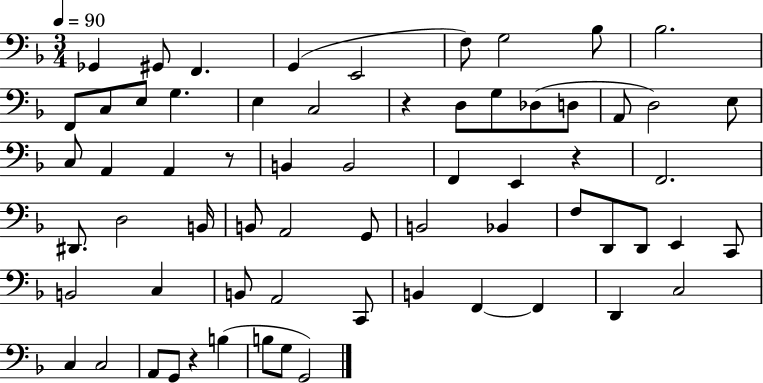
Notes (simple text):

Gb2/q G#2/e F2/q. G2/q E2/h F3/e G3/h Bb3/e Bb3/h. F2/e C3/e E3/e G3/q. E3/q C3/h R/q D3/e G3/e Db3/e D3/e A2/e D3/h E3/e C3/e A2/q A2/q R/e B2/q B2/h F2/q E2/q R/q F2/h. D#2/e. D3/h B2/s B2/e A2/h G2/e B2/h Bb2/q F3/e D2/e D2/e E2/q C2/e B2/h C3/q B2/e A2/h C2/e B2/q F2/q F2/q D2/q C3/h C3/q C3/h A2/e G2/e R/q B3/q B3/e G3/e G2/h